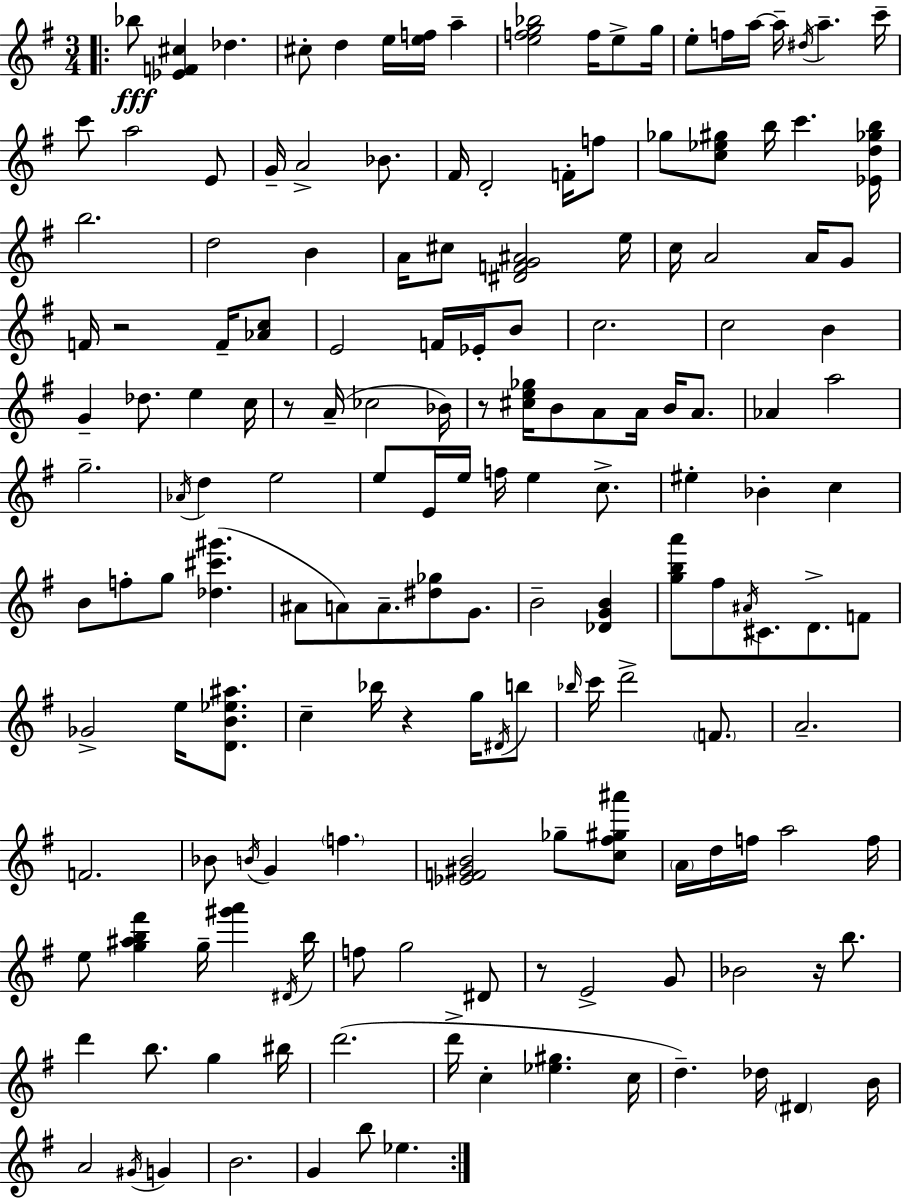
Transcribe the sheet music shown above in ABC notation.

X:1
T:
M:3/4
L:1/8
K:Em
|: !fff!_b [_E=F^c]2 _d3 | .^c d2 e/2 [e=f]/2 !tenuto!a2 | [e=fg_b]4 =f/2 !accent!e g/2 | .e =f/2 a/2- !tenuto!a/2 {/^d/2} !tenuto!a3 !tenuto!c'/2 |
c' a4 E | !tenuto!G/2 !accent!A4 _B3/2 | F/2 .D4 .=F/2 =f | _g [c_e^g] b/2 c'3 [_Ed_gb]/2 |
b6 | d4 B2 | A/2 ^c [^D=FG^A]4 e/2 | c/2 A4 A/2 G |
=F/2 z4 !tenuto!=F/2 [_Ac] | E4 =F/2 ._E/2 B | c6 | c4 B2 |
!tenuto!G2 _d3/2 e2 c/2 | z (!tenuto!A/2 _c4 _B/2) | z [^ce_g]/2 B A A/2 B/2 A3/2 | _A2 =a4 |
!tenuto!g6 | {/_A/2} d2 e4 | e E/2 e/2 =f/2 e2 !accent!c3/2 | .^e2 ._B2 c2 |
B .=f g ([_d^c'^g']3 | ^A =A) !tenuto!=A3/2 [^d_g] =G3/2 | !tenuto!B4 [_DGB]2 | [gba'] f {/^A/2} ^C3/2 !accent!D3/2 =F |
!accent!_G4 e/2 [DB_e^a]3/2 | !tenuto!c2 _b/2 z2 g/2 {/^D/2} =b | {_b/2} c'/2 !accent!d'4 =F3/2 | !tenuto!A6 |
=F6 | _B {/=B/2} G2 =f3 | [_E=F^GB]4 !tenuto!_g [c^f^g^a'] | A/2 d/2 =f/2 a4 =f/2 |
e [g^abf']2 !tenuto!g/2 [^g'=a']2 {/^D/2} b/2 | =f g4 ^D | z !accent!E4 G | _B4 z/2 =b3/2 |
d'2 b3/2 g2 ^b/2 | (d'6 | !accent!d'/2 .c2 [_e^g]3 c/2 | !tenuto!d3) _d/2 ^D2 B/2 |
A4 {/^G/2} =G2 | B6 | G2 b _e3 :|